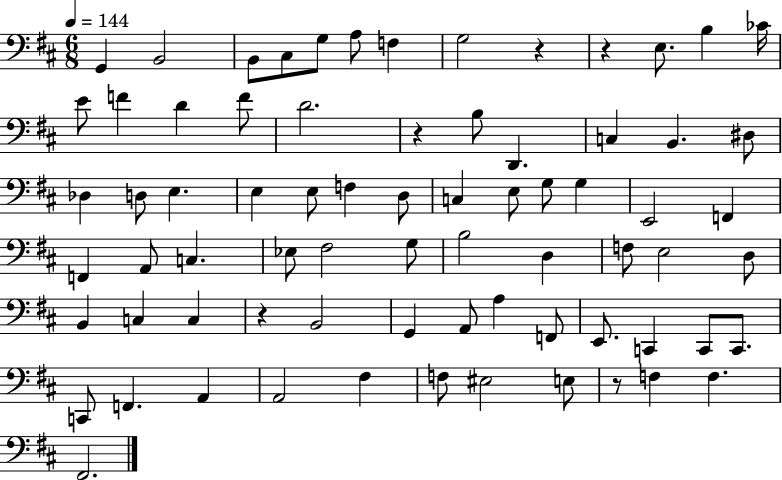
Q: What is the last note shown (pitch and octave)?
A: F#2